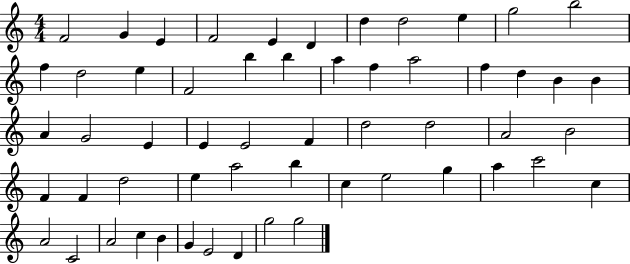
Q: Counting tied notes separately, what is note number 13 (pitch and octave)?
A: D5